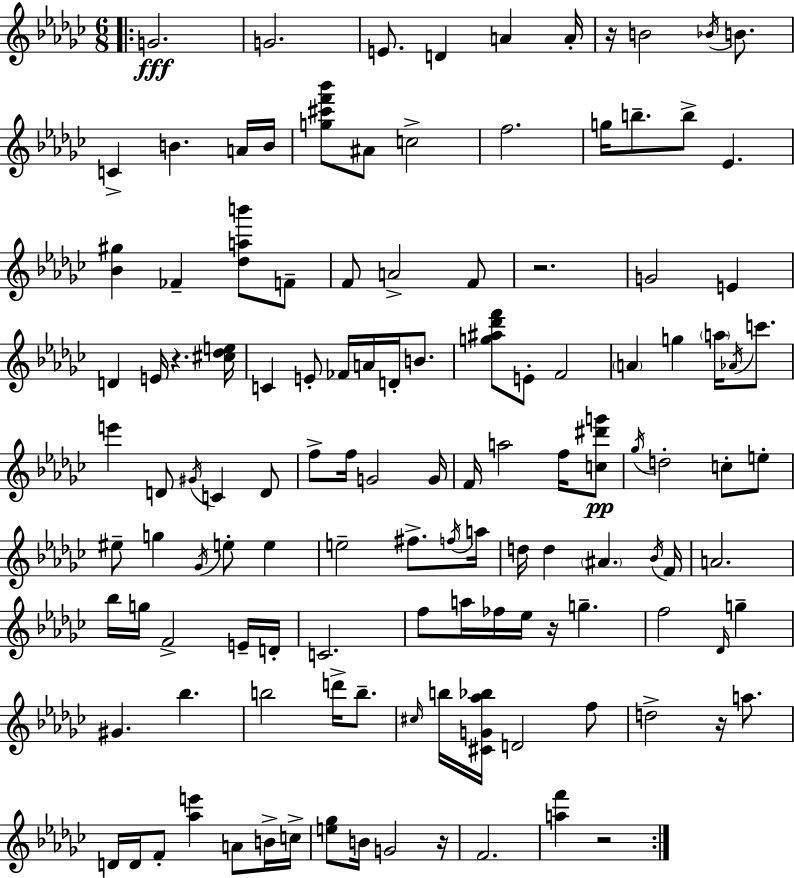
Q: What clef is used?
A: treble